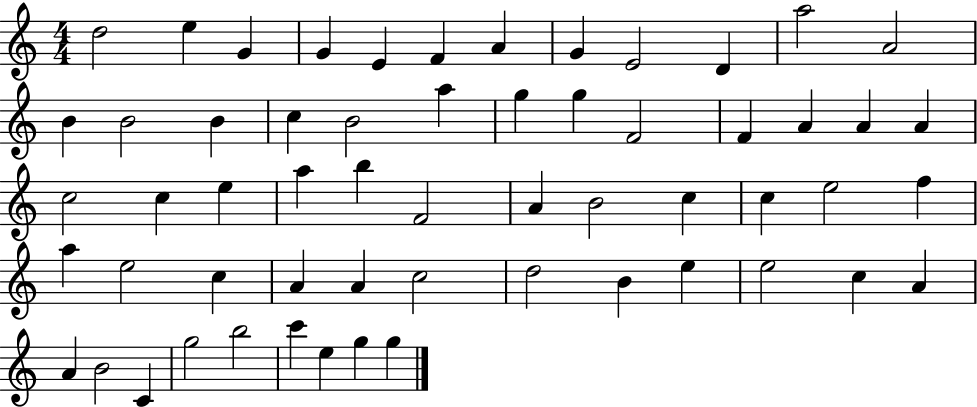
X:1
T:
M:4/4
L:1/8
K:C
d4 e2 G2 | G2 E2 F2 A2 | G2 E4 D2 | a4 A4 |
B2 B4 B2 | c2 B4 a2 | g2 g2 F4 | F2 A2 A2 A2 |
c4 c2 e2 | a2 b2 F4 | A2 B4 c2 | c2 e4 f2 |
a2 e4 c2 | A2 A2 c4 | d4 B2 e2 | e4 c2 A2 |
A2 B4 C2 | g4 b4 | c'2 e2 g2 g2 |]